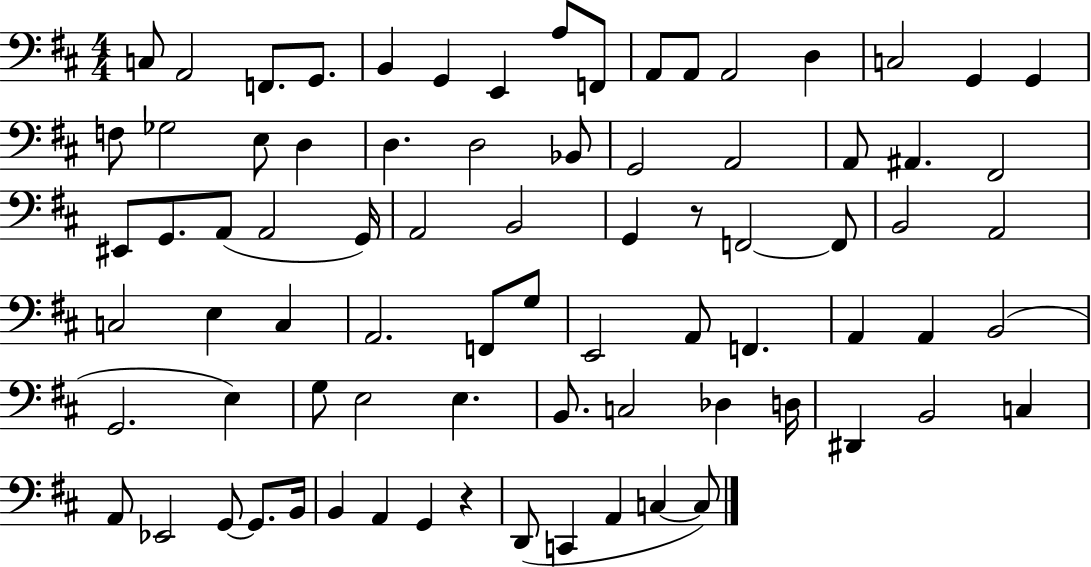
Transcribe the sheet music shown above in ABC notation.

X:1
T:
M:4/4
L:1/8
K:D clef=bass
=C, A,,4 =F,,3/2 G,,3/2 | B,,2 G,,2 E,,2 A, =F,, | A,, A,, A,,4 D,2 | =C,4 G,,2 G,,2 |
=F, _G,4 E, D,2 | D,3 D,4 _B,, | G,,4 A,,4 | A,, ^A,,3 F,,4 |
^E,, G,,3/2 (A,, A,,4 G,,/2) | A,,4 B,,4 | G,,2 z =F,,4- =F,, | B,,4 A,,4 |
=C,4 E,2 =C,2 | A,,6 =F,, G, | E,,4 A,, =F,,3 | A,,2 A,,2 (B,,4 |
G,,6 E,2) | G, E,4 E,3 | B,,3/2 =C,4 _D,2 =D,/2 | ^D,,2 B,,4 =C,2 |
A,, _E,,4 G,,- G,,3/2 B,,/2 | B,,2 A,,2 G,,2 z2 | (D,, =C,,2 A,,2 =C,2- =C,) |]